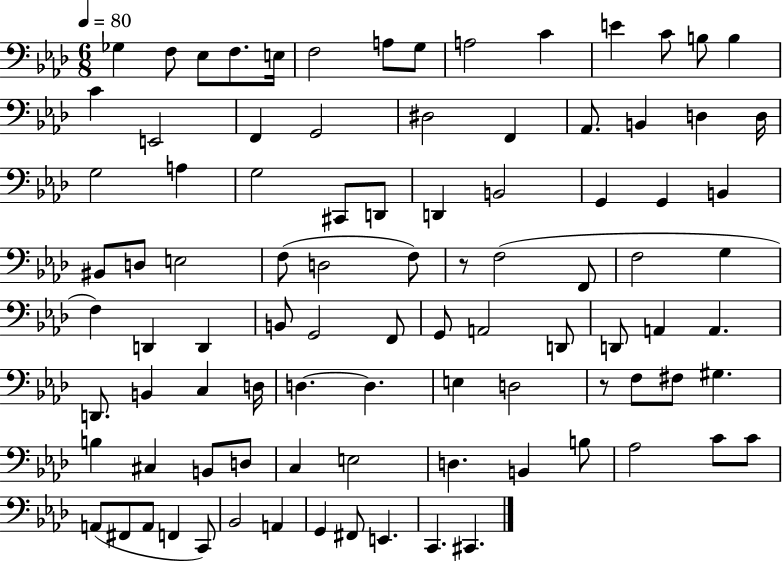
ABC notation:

X:1
T:
M:6/8
L:1/8
Q:1/4=80
K:Ab clef=bass
_G,2 F, E, F,3/2 =E,/2 | F,4 =A, G, | =A,4 C2 | =E2 C =B, =B,2 |
C2 =E,,4 | F,,2 G,,4 | ^D,4 F,,2 | A,,3/2 =B,,2 =D,2 =D,/2 |
G,4 =A,2 | G,4 ^C,, =D,, | =D,,2 =B,,4 | G,,2 G,,2 =B,,2 |
^B,, =D, =E,4 | (F, =D,4 F,) | z (F,4 F,, | F,4 G,2 |
F,2) =D,,2 =D,,2 | =B,, G,,4 F,, | G,, =A,,4 =D,, | =D,, =A,,2 =A,,3 |
=D,,3/2 =B,,2 C,2 =D,/2 | =D,3- =D,3 | =E,2 =D,4 | z F, ^F, ^G,3 |
=B,2 ^C,2 =B,, =D, | C,2 =E,4 | =D,3 =B,,2 =B, | A,4 C C |
(=A,, ^F,, =A,, =F,,2 C,,) | B,,4 =A,,2 | G,,2 ^F,, =E,,3 | C,,3 ^C,,3 |]